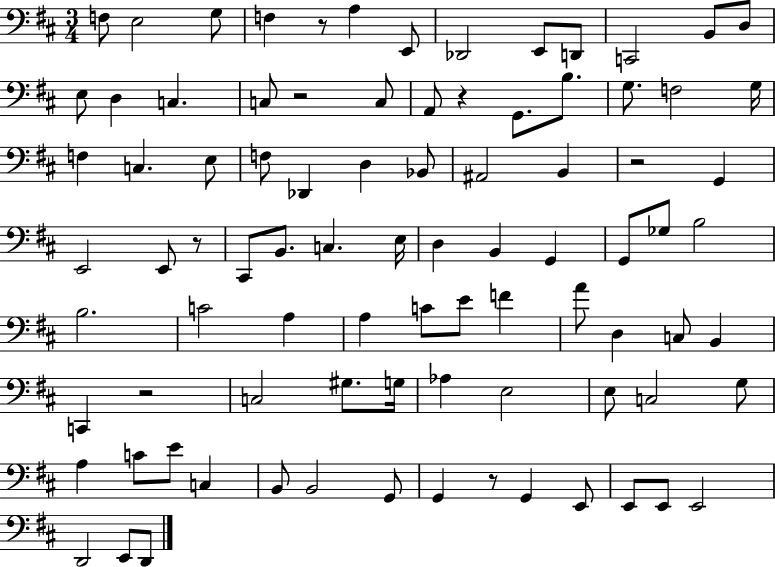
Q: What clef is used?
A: bass